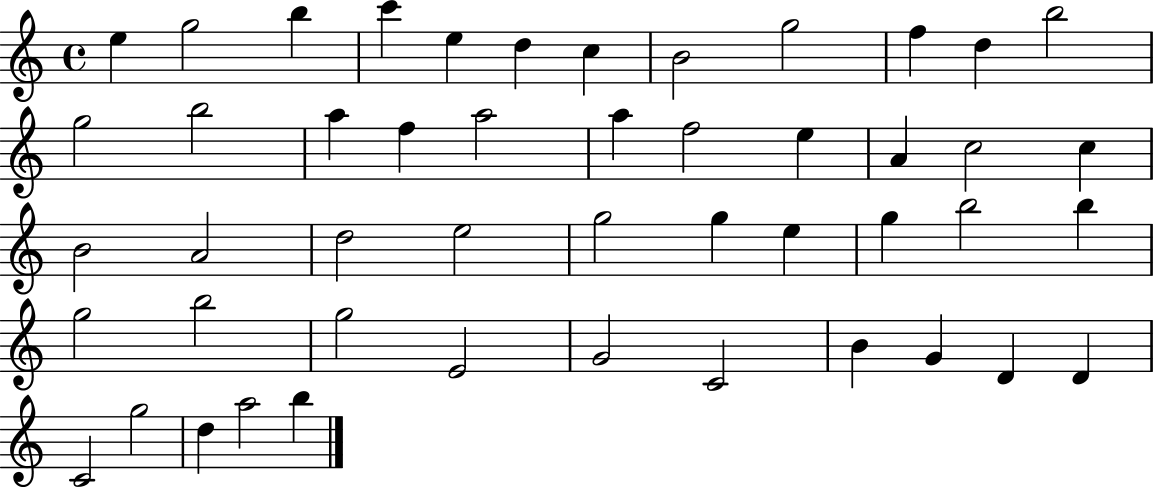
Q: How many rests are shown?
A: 0